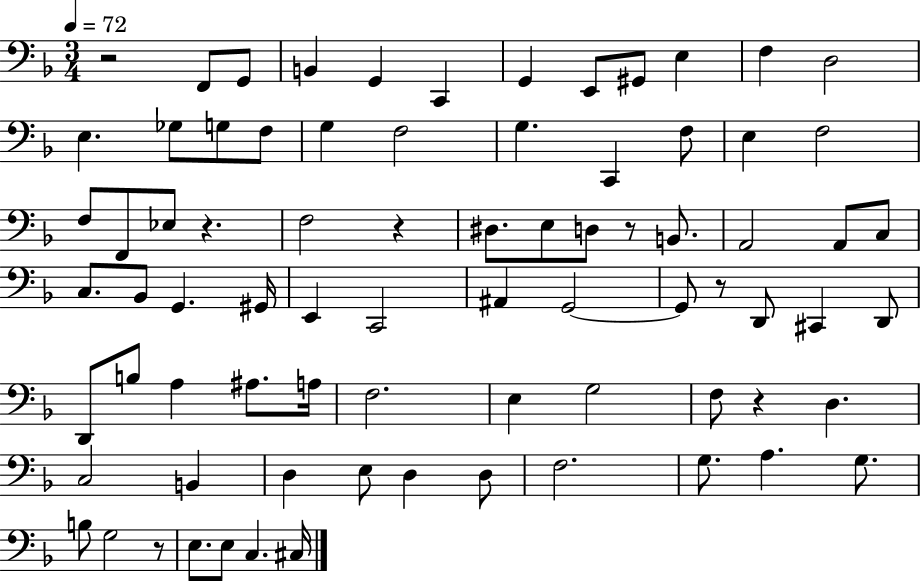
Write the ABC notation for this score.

X:1
T:
M:3/4
L:1/8
Q:1/4=72
K:F clef=bass
z4 F,, G,, | =B,,2 G,,2 C,,2 | G,,2 E,, ^G,, E,2 | F,2 D,4 |
E,3 _G, =G, F, | G,2 F,4 | G,3 C,,2 F, | E,2 F,4 |
F, F,, _E, z3 | F,4 z2 | ^D,3/2 E, =D, z =B,,3/2 | A,,4 A,, C, |
C,3/2 B,, G,,3 ^G,,/2 | E,,2 C,,4 | ^A,,2 G,,4- | G,, z D,, ^C,,2 D,, |
D,, =B, A,2 ^A,3/2 =A,/2 | F,6 | E,2 G,4 | F, z2 D,3 |
C,4 =B,,2 | D,2 E, D,2 D, | F,6 | G,3/2 A,3 G,3/2 |
=B, G,4 z | E,3/2 E, C,3 ^C,/2 |]